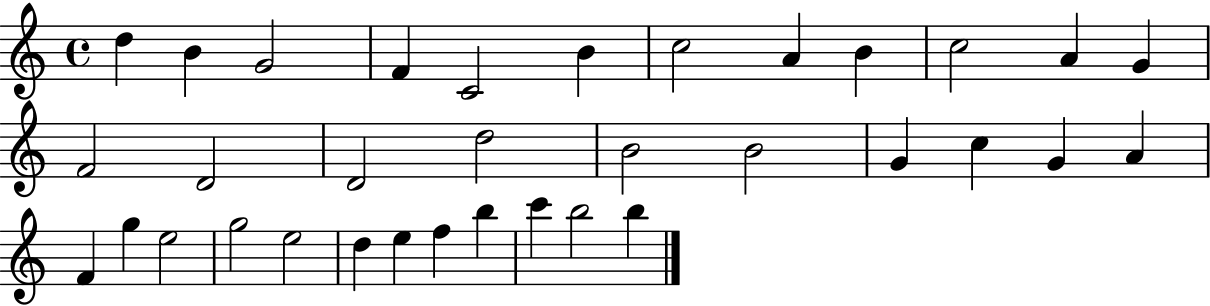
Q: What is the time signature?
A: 4/4